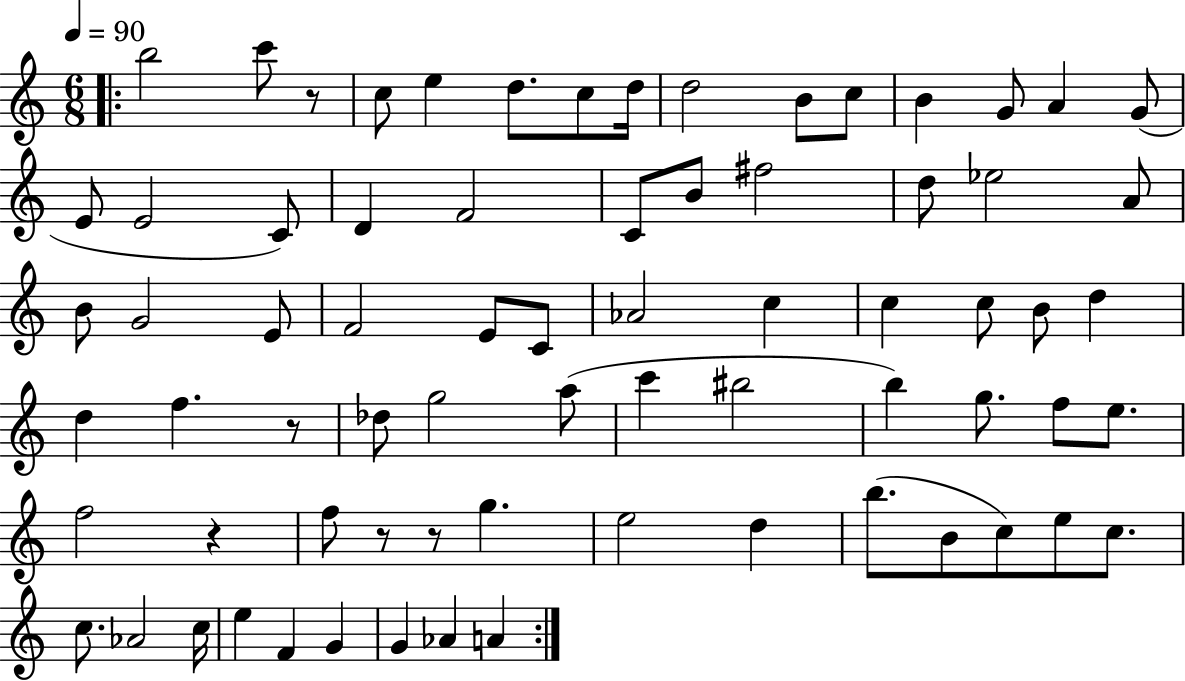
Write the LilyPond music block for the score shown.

{
  \clef treble
  \numericTimeSignature
  \time 6/8
  \key c \major
  \tempo 4 = 90
  \repeat volta 2 { \bar ".|:" b''2 c'''8 r8 | c''8 e''4 d''8. c''8 d''16 | d''2 b'8 c''8 | b'4 g'8 a'4 g'8( | \break e'8 e'2 c'8) | d'4 f'2 | c'8 b'8 fis''2 | d''8 ees''2 a'8 | \break b'8 g'2 e'8 | f'2 e'8 c'8 | aes'2 c''4 | c''4 c''8 b'8 d''4 | \break d''4 f''4. r8 | des''8 g''2 a''8( | c'''4 bis''2 | b''4) g''8. f''8 e''8. | \break f''2 r4 | f''8 r8 r8 g''4. | e''2 d''4 | b''8.( b'8 c''8) e''8 c''8. | \break c''8. aes'2 c''16 | e''4 f'4 g'4 | g'4 aes'4 a'4 | }
}